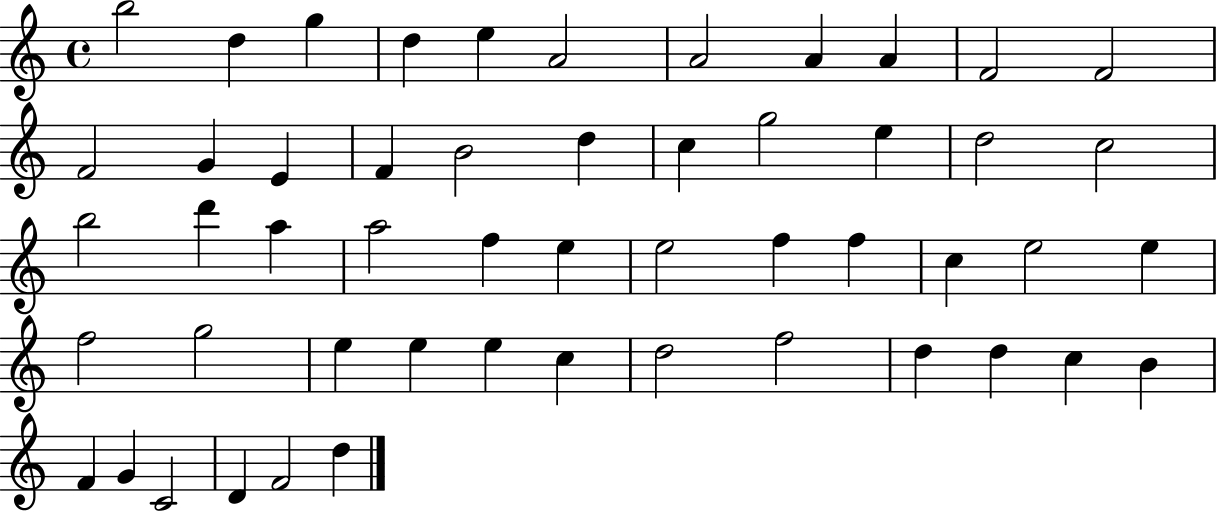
{
  \clef treble
  \time 4/4
  \defaultTimeSignature
  \key c \major
  b''2 d''4 g''4 | d''4 e''4 a'2 | a'2 a'4 a'4 | f'2 f'2 | \break f'2 g'4 e'4 | f'4 b'2 d''4 | c''4 g''2 e''4 | d''2 c''2 | \break b''2 d'''4 a''4 | a''2 f''4 e''4 | e''2 f''4 f''4 | c''4 e''2 e''4 | \break f''2 g''2 | e''4 e''4 e''4 c''4 | d''2 f''2 | d''4 d''4 c''4 b'4 | \break f'4 g'4 c'2 | d'4 f'2 d''4 | \bar "|."
}